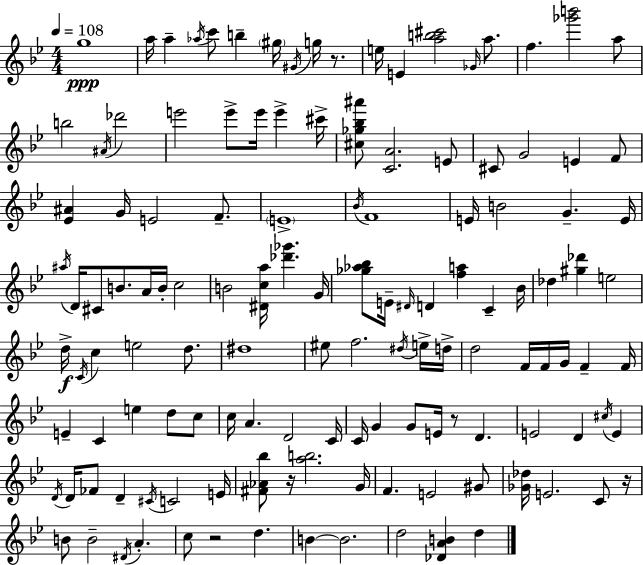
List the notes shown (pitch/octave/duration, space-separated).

G5/w A5/s A5/q {Ab5/s} C6/e B5/q G#5/s {G#4/s} G5/s R/e. E5/s E4/q [A5,B5,C#6]/h {Gb4/s} A5/e. F5/q. [Gb6,B6]/h A5/e B5/h {A#4/s} Db6/h E6/h E6/e E6/s E6/q C#6/s [C#5,Gb5,Bb5,A#6]/e [C4,A4]/h. E4/e C#4/e G4/h E4/q F4/e [Eb4,A#4]/q G4/s E4/h F4/e. E4/w {Bb4/s} F4/w E4/s B4/h G4/q. E4/s {A#5/s} D4/s C#4/e B4/e. A4/s B4/s C5/h B4/h [D#4,C5,A5]/s [Db6,Gb6]/q. G4/s [Gb5,Ab5,Bb5]/e E4/s {D#4/s} D4/q [F5,A5]/q C4/q Bb4/s Db5/q [G#5,Db6]/q E5/h D5/s {C4/s} C5/q E5/h D5/e. D#5/w E#5/e F5/h. {D#5/s} E5/s D5/s D5/h F4/s F4/s G4/s F4/q F4/s E4/q C4/q E5/q D5/e C5/e C5/s A4/q. D4/h C4/s C4/s G4/q G4/e E4/s R/e D4/q. E4/h D4/q {C#5/s} E4/q {D4/s} D4/s Fb4/e D4/q {C#4/s} C4/h E4/s [F#4,Ab4,Bb5]/e R/s [A5,B5]/h. G4/s F4/q. E4/h G#4/e [Gb4,Db5]/s E4/h. C4/e R/s B4/e B4/h {D#4/s} A4/q. C5/e R/h D5/q. B4/q B4/h. D5/h [Db4,A4,B4]/q D5/q